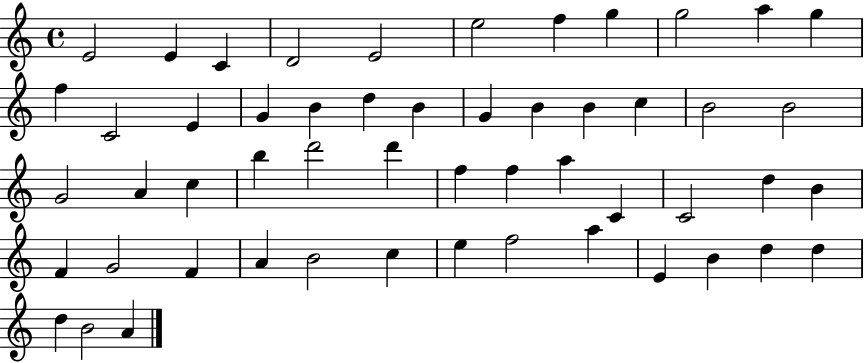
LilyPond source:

{
  \clef treble
  \time 4/4
  \defaultTimeSignature
  \key c \major
  e'2 e'4 c'4 | d'2 e'2 | e''2 f''4 g''4 | g''2 a''4 g''4 | \break f''4 c'2 e'4 | g'4 b'4 d''4 b'4 | g'4 b'4 b'4 c''4 | b'2 b'2 | \break g'2 a'4 c''4 | b''4 d'''2 d'''4 | f''4 f''4 a''4 c'4 | c'2 d''4 b'4 | \break f'4 g'2 f'4 | a'4 b'2 c''4 | e''4 f''2 a''4 | e'4 b'4 d''4 d''4 | \break d''4 b'2 a'4 | \bar "|."
}